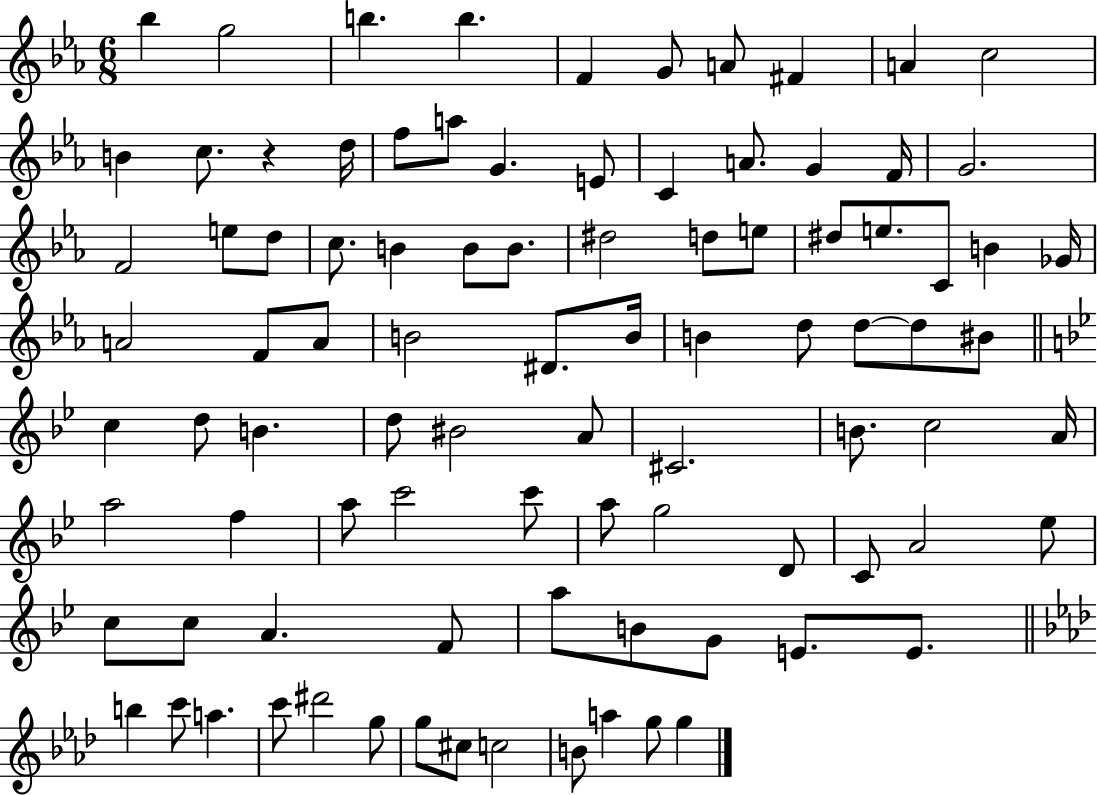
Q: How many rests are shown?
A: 1